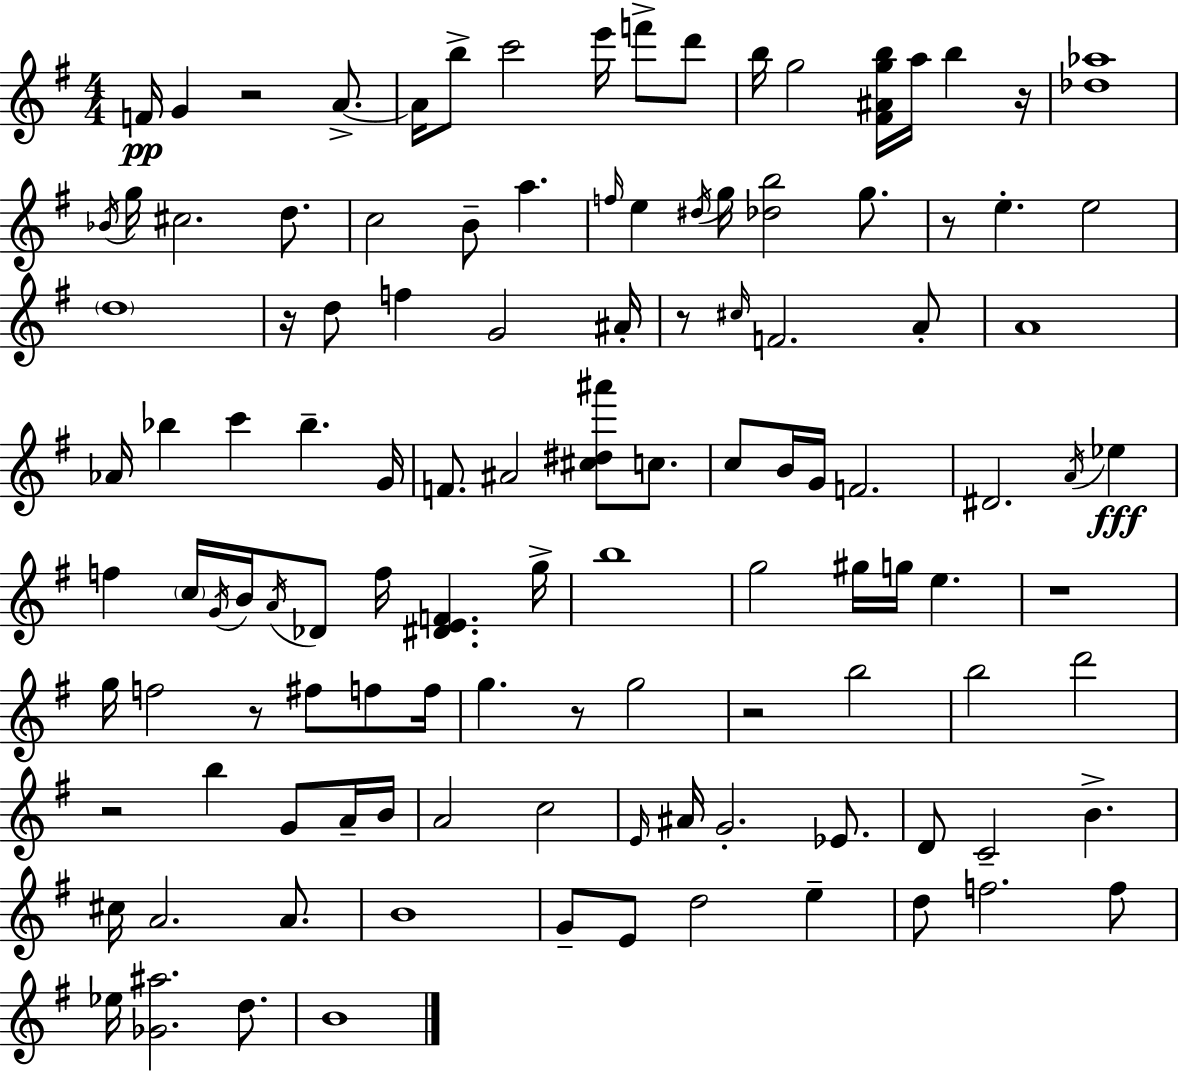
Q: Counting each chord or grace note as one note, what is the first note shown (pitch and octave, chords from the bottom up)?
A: F4